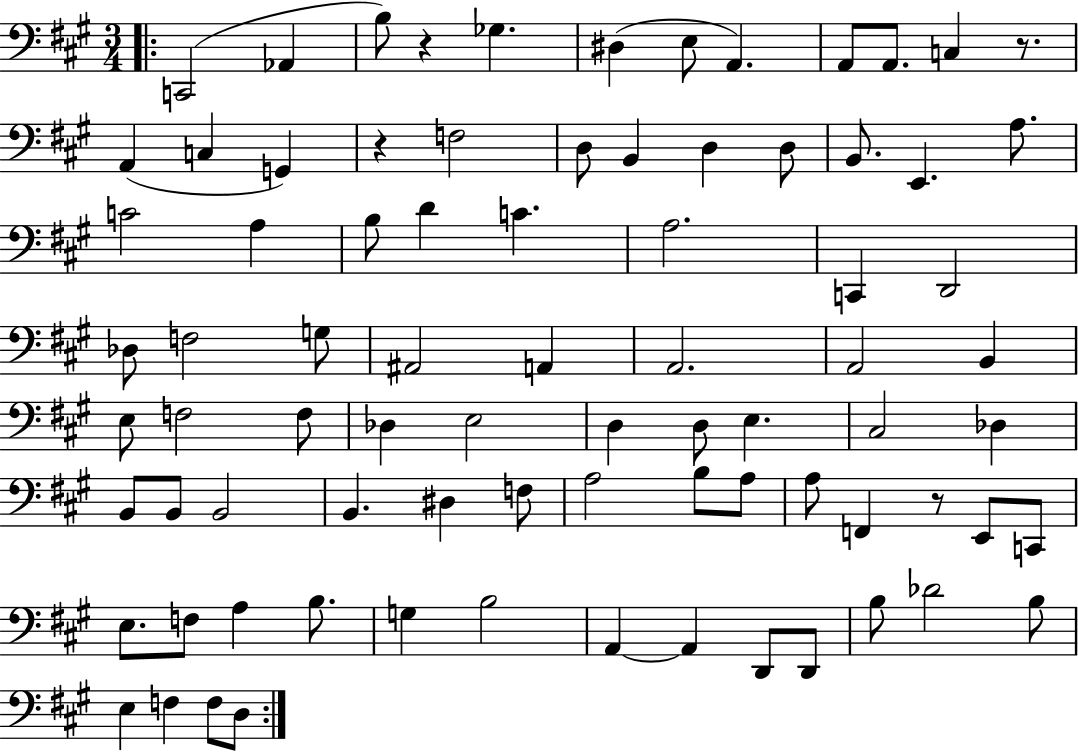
{
  \clef bass
  \numericTimeSignature
  \time 3/4
  \key a \major
  \repeat volta 2 { \bar ".|:" c,2( aes,4 | b8) r4 ges4. | dis4( e8 a,4.) | a,8 a,8. c4 r8. | \break a,4( c4 g,4) | r4 f2 | d8 b,4 d4 d8 | b,8. e,4. a8. | \break c'2 a4 | b8 d'4 c'4. | a2. | c,4 d,2 | \break des8 f2 g8 | ais,2 a,4 | a,2. | a,2 b,4 | \break e8 f2 f8 | des4 e2 | d4 d8 e4. | cis2 des4 | \break b,8 b,8 b,2 | b,4. dis4 f8 | a2 b8 a8 | a8 f,4 r8 e,8 c,8 | \break e8. f8 a4 b8. | g4 b2 | a,4~ a,4 d,8 d,8 | b8 des'2 b8 | \break e4 f4 f8 d8 | }
}